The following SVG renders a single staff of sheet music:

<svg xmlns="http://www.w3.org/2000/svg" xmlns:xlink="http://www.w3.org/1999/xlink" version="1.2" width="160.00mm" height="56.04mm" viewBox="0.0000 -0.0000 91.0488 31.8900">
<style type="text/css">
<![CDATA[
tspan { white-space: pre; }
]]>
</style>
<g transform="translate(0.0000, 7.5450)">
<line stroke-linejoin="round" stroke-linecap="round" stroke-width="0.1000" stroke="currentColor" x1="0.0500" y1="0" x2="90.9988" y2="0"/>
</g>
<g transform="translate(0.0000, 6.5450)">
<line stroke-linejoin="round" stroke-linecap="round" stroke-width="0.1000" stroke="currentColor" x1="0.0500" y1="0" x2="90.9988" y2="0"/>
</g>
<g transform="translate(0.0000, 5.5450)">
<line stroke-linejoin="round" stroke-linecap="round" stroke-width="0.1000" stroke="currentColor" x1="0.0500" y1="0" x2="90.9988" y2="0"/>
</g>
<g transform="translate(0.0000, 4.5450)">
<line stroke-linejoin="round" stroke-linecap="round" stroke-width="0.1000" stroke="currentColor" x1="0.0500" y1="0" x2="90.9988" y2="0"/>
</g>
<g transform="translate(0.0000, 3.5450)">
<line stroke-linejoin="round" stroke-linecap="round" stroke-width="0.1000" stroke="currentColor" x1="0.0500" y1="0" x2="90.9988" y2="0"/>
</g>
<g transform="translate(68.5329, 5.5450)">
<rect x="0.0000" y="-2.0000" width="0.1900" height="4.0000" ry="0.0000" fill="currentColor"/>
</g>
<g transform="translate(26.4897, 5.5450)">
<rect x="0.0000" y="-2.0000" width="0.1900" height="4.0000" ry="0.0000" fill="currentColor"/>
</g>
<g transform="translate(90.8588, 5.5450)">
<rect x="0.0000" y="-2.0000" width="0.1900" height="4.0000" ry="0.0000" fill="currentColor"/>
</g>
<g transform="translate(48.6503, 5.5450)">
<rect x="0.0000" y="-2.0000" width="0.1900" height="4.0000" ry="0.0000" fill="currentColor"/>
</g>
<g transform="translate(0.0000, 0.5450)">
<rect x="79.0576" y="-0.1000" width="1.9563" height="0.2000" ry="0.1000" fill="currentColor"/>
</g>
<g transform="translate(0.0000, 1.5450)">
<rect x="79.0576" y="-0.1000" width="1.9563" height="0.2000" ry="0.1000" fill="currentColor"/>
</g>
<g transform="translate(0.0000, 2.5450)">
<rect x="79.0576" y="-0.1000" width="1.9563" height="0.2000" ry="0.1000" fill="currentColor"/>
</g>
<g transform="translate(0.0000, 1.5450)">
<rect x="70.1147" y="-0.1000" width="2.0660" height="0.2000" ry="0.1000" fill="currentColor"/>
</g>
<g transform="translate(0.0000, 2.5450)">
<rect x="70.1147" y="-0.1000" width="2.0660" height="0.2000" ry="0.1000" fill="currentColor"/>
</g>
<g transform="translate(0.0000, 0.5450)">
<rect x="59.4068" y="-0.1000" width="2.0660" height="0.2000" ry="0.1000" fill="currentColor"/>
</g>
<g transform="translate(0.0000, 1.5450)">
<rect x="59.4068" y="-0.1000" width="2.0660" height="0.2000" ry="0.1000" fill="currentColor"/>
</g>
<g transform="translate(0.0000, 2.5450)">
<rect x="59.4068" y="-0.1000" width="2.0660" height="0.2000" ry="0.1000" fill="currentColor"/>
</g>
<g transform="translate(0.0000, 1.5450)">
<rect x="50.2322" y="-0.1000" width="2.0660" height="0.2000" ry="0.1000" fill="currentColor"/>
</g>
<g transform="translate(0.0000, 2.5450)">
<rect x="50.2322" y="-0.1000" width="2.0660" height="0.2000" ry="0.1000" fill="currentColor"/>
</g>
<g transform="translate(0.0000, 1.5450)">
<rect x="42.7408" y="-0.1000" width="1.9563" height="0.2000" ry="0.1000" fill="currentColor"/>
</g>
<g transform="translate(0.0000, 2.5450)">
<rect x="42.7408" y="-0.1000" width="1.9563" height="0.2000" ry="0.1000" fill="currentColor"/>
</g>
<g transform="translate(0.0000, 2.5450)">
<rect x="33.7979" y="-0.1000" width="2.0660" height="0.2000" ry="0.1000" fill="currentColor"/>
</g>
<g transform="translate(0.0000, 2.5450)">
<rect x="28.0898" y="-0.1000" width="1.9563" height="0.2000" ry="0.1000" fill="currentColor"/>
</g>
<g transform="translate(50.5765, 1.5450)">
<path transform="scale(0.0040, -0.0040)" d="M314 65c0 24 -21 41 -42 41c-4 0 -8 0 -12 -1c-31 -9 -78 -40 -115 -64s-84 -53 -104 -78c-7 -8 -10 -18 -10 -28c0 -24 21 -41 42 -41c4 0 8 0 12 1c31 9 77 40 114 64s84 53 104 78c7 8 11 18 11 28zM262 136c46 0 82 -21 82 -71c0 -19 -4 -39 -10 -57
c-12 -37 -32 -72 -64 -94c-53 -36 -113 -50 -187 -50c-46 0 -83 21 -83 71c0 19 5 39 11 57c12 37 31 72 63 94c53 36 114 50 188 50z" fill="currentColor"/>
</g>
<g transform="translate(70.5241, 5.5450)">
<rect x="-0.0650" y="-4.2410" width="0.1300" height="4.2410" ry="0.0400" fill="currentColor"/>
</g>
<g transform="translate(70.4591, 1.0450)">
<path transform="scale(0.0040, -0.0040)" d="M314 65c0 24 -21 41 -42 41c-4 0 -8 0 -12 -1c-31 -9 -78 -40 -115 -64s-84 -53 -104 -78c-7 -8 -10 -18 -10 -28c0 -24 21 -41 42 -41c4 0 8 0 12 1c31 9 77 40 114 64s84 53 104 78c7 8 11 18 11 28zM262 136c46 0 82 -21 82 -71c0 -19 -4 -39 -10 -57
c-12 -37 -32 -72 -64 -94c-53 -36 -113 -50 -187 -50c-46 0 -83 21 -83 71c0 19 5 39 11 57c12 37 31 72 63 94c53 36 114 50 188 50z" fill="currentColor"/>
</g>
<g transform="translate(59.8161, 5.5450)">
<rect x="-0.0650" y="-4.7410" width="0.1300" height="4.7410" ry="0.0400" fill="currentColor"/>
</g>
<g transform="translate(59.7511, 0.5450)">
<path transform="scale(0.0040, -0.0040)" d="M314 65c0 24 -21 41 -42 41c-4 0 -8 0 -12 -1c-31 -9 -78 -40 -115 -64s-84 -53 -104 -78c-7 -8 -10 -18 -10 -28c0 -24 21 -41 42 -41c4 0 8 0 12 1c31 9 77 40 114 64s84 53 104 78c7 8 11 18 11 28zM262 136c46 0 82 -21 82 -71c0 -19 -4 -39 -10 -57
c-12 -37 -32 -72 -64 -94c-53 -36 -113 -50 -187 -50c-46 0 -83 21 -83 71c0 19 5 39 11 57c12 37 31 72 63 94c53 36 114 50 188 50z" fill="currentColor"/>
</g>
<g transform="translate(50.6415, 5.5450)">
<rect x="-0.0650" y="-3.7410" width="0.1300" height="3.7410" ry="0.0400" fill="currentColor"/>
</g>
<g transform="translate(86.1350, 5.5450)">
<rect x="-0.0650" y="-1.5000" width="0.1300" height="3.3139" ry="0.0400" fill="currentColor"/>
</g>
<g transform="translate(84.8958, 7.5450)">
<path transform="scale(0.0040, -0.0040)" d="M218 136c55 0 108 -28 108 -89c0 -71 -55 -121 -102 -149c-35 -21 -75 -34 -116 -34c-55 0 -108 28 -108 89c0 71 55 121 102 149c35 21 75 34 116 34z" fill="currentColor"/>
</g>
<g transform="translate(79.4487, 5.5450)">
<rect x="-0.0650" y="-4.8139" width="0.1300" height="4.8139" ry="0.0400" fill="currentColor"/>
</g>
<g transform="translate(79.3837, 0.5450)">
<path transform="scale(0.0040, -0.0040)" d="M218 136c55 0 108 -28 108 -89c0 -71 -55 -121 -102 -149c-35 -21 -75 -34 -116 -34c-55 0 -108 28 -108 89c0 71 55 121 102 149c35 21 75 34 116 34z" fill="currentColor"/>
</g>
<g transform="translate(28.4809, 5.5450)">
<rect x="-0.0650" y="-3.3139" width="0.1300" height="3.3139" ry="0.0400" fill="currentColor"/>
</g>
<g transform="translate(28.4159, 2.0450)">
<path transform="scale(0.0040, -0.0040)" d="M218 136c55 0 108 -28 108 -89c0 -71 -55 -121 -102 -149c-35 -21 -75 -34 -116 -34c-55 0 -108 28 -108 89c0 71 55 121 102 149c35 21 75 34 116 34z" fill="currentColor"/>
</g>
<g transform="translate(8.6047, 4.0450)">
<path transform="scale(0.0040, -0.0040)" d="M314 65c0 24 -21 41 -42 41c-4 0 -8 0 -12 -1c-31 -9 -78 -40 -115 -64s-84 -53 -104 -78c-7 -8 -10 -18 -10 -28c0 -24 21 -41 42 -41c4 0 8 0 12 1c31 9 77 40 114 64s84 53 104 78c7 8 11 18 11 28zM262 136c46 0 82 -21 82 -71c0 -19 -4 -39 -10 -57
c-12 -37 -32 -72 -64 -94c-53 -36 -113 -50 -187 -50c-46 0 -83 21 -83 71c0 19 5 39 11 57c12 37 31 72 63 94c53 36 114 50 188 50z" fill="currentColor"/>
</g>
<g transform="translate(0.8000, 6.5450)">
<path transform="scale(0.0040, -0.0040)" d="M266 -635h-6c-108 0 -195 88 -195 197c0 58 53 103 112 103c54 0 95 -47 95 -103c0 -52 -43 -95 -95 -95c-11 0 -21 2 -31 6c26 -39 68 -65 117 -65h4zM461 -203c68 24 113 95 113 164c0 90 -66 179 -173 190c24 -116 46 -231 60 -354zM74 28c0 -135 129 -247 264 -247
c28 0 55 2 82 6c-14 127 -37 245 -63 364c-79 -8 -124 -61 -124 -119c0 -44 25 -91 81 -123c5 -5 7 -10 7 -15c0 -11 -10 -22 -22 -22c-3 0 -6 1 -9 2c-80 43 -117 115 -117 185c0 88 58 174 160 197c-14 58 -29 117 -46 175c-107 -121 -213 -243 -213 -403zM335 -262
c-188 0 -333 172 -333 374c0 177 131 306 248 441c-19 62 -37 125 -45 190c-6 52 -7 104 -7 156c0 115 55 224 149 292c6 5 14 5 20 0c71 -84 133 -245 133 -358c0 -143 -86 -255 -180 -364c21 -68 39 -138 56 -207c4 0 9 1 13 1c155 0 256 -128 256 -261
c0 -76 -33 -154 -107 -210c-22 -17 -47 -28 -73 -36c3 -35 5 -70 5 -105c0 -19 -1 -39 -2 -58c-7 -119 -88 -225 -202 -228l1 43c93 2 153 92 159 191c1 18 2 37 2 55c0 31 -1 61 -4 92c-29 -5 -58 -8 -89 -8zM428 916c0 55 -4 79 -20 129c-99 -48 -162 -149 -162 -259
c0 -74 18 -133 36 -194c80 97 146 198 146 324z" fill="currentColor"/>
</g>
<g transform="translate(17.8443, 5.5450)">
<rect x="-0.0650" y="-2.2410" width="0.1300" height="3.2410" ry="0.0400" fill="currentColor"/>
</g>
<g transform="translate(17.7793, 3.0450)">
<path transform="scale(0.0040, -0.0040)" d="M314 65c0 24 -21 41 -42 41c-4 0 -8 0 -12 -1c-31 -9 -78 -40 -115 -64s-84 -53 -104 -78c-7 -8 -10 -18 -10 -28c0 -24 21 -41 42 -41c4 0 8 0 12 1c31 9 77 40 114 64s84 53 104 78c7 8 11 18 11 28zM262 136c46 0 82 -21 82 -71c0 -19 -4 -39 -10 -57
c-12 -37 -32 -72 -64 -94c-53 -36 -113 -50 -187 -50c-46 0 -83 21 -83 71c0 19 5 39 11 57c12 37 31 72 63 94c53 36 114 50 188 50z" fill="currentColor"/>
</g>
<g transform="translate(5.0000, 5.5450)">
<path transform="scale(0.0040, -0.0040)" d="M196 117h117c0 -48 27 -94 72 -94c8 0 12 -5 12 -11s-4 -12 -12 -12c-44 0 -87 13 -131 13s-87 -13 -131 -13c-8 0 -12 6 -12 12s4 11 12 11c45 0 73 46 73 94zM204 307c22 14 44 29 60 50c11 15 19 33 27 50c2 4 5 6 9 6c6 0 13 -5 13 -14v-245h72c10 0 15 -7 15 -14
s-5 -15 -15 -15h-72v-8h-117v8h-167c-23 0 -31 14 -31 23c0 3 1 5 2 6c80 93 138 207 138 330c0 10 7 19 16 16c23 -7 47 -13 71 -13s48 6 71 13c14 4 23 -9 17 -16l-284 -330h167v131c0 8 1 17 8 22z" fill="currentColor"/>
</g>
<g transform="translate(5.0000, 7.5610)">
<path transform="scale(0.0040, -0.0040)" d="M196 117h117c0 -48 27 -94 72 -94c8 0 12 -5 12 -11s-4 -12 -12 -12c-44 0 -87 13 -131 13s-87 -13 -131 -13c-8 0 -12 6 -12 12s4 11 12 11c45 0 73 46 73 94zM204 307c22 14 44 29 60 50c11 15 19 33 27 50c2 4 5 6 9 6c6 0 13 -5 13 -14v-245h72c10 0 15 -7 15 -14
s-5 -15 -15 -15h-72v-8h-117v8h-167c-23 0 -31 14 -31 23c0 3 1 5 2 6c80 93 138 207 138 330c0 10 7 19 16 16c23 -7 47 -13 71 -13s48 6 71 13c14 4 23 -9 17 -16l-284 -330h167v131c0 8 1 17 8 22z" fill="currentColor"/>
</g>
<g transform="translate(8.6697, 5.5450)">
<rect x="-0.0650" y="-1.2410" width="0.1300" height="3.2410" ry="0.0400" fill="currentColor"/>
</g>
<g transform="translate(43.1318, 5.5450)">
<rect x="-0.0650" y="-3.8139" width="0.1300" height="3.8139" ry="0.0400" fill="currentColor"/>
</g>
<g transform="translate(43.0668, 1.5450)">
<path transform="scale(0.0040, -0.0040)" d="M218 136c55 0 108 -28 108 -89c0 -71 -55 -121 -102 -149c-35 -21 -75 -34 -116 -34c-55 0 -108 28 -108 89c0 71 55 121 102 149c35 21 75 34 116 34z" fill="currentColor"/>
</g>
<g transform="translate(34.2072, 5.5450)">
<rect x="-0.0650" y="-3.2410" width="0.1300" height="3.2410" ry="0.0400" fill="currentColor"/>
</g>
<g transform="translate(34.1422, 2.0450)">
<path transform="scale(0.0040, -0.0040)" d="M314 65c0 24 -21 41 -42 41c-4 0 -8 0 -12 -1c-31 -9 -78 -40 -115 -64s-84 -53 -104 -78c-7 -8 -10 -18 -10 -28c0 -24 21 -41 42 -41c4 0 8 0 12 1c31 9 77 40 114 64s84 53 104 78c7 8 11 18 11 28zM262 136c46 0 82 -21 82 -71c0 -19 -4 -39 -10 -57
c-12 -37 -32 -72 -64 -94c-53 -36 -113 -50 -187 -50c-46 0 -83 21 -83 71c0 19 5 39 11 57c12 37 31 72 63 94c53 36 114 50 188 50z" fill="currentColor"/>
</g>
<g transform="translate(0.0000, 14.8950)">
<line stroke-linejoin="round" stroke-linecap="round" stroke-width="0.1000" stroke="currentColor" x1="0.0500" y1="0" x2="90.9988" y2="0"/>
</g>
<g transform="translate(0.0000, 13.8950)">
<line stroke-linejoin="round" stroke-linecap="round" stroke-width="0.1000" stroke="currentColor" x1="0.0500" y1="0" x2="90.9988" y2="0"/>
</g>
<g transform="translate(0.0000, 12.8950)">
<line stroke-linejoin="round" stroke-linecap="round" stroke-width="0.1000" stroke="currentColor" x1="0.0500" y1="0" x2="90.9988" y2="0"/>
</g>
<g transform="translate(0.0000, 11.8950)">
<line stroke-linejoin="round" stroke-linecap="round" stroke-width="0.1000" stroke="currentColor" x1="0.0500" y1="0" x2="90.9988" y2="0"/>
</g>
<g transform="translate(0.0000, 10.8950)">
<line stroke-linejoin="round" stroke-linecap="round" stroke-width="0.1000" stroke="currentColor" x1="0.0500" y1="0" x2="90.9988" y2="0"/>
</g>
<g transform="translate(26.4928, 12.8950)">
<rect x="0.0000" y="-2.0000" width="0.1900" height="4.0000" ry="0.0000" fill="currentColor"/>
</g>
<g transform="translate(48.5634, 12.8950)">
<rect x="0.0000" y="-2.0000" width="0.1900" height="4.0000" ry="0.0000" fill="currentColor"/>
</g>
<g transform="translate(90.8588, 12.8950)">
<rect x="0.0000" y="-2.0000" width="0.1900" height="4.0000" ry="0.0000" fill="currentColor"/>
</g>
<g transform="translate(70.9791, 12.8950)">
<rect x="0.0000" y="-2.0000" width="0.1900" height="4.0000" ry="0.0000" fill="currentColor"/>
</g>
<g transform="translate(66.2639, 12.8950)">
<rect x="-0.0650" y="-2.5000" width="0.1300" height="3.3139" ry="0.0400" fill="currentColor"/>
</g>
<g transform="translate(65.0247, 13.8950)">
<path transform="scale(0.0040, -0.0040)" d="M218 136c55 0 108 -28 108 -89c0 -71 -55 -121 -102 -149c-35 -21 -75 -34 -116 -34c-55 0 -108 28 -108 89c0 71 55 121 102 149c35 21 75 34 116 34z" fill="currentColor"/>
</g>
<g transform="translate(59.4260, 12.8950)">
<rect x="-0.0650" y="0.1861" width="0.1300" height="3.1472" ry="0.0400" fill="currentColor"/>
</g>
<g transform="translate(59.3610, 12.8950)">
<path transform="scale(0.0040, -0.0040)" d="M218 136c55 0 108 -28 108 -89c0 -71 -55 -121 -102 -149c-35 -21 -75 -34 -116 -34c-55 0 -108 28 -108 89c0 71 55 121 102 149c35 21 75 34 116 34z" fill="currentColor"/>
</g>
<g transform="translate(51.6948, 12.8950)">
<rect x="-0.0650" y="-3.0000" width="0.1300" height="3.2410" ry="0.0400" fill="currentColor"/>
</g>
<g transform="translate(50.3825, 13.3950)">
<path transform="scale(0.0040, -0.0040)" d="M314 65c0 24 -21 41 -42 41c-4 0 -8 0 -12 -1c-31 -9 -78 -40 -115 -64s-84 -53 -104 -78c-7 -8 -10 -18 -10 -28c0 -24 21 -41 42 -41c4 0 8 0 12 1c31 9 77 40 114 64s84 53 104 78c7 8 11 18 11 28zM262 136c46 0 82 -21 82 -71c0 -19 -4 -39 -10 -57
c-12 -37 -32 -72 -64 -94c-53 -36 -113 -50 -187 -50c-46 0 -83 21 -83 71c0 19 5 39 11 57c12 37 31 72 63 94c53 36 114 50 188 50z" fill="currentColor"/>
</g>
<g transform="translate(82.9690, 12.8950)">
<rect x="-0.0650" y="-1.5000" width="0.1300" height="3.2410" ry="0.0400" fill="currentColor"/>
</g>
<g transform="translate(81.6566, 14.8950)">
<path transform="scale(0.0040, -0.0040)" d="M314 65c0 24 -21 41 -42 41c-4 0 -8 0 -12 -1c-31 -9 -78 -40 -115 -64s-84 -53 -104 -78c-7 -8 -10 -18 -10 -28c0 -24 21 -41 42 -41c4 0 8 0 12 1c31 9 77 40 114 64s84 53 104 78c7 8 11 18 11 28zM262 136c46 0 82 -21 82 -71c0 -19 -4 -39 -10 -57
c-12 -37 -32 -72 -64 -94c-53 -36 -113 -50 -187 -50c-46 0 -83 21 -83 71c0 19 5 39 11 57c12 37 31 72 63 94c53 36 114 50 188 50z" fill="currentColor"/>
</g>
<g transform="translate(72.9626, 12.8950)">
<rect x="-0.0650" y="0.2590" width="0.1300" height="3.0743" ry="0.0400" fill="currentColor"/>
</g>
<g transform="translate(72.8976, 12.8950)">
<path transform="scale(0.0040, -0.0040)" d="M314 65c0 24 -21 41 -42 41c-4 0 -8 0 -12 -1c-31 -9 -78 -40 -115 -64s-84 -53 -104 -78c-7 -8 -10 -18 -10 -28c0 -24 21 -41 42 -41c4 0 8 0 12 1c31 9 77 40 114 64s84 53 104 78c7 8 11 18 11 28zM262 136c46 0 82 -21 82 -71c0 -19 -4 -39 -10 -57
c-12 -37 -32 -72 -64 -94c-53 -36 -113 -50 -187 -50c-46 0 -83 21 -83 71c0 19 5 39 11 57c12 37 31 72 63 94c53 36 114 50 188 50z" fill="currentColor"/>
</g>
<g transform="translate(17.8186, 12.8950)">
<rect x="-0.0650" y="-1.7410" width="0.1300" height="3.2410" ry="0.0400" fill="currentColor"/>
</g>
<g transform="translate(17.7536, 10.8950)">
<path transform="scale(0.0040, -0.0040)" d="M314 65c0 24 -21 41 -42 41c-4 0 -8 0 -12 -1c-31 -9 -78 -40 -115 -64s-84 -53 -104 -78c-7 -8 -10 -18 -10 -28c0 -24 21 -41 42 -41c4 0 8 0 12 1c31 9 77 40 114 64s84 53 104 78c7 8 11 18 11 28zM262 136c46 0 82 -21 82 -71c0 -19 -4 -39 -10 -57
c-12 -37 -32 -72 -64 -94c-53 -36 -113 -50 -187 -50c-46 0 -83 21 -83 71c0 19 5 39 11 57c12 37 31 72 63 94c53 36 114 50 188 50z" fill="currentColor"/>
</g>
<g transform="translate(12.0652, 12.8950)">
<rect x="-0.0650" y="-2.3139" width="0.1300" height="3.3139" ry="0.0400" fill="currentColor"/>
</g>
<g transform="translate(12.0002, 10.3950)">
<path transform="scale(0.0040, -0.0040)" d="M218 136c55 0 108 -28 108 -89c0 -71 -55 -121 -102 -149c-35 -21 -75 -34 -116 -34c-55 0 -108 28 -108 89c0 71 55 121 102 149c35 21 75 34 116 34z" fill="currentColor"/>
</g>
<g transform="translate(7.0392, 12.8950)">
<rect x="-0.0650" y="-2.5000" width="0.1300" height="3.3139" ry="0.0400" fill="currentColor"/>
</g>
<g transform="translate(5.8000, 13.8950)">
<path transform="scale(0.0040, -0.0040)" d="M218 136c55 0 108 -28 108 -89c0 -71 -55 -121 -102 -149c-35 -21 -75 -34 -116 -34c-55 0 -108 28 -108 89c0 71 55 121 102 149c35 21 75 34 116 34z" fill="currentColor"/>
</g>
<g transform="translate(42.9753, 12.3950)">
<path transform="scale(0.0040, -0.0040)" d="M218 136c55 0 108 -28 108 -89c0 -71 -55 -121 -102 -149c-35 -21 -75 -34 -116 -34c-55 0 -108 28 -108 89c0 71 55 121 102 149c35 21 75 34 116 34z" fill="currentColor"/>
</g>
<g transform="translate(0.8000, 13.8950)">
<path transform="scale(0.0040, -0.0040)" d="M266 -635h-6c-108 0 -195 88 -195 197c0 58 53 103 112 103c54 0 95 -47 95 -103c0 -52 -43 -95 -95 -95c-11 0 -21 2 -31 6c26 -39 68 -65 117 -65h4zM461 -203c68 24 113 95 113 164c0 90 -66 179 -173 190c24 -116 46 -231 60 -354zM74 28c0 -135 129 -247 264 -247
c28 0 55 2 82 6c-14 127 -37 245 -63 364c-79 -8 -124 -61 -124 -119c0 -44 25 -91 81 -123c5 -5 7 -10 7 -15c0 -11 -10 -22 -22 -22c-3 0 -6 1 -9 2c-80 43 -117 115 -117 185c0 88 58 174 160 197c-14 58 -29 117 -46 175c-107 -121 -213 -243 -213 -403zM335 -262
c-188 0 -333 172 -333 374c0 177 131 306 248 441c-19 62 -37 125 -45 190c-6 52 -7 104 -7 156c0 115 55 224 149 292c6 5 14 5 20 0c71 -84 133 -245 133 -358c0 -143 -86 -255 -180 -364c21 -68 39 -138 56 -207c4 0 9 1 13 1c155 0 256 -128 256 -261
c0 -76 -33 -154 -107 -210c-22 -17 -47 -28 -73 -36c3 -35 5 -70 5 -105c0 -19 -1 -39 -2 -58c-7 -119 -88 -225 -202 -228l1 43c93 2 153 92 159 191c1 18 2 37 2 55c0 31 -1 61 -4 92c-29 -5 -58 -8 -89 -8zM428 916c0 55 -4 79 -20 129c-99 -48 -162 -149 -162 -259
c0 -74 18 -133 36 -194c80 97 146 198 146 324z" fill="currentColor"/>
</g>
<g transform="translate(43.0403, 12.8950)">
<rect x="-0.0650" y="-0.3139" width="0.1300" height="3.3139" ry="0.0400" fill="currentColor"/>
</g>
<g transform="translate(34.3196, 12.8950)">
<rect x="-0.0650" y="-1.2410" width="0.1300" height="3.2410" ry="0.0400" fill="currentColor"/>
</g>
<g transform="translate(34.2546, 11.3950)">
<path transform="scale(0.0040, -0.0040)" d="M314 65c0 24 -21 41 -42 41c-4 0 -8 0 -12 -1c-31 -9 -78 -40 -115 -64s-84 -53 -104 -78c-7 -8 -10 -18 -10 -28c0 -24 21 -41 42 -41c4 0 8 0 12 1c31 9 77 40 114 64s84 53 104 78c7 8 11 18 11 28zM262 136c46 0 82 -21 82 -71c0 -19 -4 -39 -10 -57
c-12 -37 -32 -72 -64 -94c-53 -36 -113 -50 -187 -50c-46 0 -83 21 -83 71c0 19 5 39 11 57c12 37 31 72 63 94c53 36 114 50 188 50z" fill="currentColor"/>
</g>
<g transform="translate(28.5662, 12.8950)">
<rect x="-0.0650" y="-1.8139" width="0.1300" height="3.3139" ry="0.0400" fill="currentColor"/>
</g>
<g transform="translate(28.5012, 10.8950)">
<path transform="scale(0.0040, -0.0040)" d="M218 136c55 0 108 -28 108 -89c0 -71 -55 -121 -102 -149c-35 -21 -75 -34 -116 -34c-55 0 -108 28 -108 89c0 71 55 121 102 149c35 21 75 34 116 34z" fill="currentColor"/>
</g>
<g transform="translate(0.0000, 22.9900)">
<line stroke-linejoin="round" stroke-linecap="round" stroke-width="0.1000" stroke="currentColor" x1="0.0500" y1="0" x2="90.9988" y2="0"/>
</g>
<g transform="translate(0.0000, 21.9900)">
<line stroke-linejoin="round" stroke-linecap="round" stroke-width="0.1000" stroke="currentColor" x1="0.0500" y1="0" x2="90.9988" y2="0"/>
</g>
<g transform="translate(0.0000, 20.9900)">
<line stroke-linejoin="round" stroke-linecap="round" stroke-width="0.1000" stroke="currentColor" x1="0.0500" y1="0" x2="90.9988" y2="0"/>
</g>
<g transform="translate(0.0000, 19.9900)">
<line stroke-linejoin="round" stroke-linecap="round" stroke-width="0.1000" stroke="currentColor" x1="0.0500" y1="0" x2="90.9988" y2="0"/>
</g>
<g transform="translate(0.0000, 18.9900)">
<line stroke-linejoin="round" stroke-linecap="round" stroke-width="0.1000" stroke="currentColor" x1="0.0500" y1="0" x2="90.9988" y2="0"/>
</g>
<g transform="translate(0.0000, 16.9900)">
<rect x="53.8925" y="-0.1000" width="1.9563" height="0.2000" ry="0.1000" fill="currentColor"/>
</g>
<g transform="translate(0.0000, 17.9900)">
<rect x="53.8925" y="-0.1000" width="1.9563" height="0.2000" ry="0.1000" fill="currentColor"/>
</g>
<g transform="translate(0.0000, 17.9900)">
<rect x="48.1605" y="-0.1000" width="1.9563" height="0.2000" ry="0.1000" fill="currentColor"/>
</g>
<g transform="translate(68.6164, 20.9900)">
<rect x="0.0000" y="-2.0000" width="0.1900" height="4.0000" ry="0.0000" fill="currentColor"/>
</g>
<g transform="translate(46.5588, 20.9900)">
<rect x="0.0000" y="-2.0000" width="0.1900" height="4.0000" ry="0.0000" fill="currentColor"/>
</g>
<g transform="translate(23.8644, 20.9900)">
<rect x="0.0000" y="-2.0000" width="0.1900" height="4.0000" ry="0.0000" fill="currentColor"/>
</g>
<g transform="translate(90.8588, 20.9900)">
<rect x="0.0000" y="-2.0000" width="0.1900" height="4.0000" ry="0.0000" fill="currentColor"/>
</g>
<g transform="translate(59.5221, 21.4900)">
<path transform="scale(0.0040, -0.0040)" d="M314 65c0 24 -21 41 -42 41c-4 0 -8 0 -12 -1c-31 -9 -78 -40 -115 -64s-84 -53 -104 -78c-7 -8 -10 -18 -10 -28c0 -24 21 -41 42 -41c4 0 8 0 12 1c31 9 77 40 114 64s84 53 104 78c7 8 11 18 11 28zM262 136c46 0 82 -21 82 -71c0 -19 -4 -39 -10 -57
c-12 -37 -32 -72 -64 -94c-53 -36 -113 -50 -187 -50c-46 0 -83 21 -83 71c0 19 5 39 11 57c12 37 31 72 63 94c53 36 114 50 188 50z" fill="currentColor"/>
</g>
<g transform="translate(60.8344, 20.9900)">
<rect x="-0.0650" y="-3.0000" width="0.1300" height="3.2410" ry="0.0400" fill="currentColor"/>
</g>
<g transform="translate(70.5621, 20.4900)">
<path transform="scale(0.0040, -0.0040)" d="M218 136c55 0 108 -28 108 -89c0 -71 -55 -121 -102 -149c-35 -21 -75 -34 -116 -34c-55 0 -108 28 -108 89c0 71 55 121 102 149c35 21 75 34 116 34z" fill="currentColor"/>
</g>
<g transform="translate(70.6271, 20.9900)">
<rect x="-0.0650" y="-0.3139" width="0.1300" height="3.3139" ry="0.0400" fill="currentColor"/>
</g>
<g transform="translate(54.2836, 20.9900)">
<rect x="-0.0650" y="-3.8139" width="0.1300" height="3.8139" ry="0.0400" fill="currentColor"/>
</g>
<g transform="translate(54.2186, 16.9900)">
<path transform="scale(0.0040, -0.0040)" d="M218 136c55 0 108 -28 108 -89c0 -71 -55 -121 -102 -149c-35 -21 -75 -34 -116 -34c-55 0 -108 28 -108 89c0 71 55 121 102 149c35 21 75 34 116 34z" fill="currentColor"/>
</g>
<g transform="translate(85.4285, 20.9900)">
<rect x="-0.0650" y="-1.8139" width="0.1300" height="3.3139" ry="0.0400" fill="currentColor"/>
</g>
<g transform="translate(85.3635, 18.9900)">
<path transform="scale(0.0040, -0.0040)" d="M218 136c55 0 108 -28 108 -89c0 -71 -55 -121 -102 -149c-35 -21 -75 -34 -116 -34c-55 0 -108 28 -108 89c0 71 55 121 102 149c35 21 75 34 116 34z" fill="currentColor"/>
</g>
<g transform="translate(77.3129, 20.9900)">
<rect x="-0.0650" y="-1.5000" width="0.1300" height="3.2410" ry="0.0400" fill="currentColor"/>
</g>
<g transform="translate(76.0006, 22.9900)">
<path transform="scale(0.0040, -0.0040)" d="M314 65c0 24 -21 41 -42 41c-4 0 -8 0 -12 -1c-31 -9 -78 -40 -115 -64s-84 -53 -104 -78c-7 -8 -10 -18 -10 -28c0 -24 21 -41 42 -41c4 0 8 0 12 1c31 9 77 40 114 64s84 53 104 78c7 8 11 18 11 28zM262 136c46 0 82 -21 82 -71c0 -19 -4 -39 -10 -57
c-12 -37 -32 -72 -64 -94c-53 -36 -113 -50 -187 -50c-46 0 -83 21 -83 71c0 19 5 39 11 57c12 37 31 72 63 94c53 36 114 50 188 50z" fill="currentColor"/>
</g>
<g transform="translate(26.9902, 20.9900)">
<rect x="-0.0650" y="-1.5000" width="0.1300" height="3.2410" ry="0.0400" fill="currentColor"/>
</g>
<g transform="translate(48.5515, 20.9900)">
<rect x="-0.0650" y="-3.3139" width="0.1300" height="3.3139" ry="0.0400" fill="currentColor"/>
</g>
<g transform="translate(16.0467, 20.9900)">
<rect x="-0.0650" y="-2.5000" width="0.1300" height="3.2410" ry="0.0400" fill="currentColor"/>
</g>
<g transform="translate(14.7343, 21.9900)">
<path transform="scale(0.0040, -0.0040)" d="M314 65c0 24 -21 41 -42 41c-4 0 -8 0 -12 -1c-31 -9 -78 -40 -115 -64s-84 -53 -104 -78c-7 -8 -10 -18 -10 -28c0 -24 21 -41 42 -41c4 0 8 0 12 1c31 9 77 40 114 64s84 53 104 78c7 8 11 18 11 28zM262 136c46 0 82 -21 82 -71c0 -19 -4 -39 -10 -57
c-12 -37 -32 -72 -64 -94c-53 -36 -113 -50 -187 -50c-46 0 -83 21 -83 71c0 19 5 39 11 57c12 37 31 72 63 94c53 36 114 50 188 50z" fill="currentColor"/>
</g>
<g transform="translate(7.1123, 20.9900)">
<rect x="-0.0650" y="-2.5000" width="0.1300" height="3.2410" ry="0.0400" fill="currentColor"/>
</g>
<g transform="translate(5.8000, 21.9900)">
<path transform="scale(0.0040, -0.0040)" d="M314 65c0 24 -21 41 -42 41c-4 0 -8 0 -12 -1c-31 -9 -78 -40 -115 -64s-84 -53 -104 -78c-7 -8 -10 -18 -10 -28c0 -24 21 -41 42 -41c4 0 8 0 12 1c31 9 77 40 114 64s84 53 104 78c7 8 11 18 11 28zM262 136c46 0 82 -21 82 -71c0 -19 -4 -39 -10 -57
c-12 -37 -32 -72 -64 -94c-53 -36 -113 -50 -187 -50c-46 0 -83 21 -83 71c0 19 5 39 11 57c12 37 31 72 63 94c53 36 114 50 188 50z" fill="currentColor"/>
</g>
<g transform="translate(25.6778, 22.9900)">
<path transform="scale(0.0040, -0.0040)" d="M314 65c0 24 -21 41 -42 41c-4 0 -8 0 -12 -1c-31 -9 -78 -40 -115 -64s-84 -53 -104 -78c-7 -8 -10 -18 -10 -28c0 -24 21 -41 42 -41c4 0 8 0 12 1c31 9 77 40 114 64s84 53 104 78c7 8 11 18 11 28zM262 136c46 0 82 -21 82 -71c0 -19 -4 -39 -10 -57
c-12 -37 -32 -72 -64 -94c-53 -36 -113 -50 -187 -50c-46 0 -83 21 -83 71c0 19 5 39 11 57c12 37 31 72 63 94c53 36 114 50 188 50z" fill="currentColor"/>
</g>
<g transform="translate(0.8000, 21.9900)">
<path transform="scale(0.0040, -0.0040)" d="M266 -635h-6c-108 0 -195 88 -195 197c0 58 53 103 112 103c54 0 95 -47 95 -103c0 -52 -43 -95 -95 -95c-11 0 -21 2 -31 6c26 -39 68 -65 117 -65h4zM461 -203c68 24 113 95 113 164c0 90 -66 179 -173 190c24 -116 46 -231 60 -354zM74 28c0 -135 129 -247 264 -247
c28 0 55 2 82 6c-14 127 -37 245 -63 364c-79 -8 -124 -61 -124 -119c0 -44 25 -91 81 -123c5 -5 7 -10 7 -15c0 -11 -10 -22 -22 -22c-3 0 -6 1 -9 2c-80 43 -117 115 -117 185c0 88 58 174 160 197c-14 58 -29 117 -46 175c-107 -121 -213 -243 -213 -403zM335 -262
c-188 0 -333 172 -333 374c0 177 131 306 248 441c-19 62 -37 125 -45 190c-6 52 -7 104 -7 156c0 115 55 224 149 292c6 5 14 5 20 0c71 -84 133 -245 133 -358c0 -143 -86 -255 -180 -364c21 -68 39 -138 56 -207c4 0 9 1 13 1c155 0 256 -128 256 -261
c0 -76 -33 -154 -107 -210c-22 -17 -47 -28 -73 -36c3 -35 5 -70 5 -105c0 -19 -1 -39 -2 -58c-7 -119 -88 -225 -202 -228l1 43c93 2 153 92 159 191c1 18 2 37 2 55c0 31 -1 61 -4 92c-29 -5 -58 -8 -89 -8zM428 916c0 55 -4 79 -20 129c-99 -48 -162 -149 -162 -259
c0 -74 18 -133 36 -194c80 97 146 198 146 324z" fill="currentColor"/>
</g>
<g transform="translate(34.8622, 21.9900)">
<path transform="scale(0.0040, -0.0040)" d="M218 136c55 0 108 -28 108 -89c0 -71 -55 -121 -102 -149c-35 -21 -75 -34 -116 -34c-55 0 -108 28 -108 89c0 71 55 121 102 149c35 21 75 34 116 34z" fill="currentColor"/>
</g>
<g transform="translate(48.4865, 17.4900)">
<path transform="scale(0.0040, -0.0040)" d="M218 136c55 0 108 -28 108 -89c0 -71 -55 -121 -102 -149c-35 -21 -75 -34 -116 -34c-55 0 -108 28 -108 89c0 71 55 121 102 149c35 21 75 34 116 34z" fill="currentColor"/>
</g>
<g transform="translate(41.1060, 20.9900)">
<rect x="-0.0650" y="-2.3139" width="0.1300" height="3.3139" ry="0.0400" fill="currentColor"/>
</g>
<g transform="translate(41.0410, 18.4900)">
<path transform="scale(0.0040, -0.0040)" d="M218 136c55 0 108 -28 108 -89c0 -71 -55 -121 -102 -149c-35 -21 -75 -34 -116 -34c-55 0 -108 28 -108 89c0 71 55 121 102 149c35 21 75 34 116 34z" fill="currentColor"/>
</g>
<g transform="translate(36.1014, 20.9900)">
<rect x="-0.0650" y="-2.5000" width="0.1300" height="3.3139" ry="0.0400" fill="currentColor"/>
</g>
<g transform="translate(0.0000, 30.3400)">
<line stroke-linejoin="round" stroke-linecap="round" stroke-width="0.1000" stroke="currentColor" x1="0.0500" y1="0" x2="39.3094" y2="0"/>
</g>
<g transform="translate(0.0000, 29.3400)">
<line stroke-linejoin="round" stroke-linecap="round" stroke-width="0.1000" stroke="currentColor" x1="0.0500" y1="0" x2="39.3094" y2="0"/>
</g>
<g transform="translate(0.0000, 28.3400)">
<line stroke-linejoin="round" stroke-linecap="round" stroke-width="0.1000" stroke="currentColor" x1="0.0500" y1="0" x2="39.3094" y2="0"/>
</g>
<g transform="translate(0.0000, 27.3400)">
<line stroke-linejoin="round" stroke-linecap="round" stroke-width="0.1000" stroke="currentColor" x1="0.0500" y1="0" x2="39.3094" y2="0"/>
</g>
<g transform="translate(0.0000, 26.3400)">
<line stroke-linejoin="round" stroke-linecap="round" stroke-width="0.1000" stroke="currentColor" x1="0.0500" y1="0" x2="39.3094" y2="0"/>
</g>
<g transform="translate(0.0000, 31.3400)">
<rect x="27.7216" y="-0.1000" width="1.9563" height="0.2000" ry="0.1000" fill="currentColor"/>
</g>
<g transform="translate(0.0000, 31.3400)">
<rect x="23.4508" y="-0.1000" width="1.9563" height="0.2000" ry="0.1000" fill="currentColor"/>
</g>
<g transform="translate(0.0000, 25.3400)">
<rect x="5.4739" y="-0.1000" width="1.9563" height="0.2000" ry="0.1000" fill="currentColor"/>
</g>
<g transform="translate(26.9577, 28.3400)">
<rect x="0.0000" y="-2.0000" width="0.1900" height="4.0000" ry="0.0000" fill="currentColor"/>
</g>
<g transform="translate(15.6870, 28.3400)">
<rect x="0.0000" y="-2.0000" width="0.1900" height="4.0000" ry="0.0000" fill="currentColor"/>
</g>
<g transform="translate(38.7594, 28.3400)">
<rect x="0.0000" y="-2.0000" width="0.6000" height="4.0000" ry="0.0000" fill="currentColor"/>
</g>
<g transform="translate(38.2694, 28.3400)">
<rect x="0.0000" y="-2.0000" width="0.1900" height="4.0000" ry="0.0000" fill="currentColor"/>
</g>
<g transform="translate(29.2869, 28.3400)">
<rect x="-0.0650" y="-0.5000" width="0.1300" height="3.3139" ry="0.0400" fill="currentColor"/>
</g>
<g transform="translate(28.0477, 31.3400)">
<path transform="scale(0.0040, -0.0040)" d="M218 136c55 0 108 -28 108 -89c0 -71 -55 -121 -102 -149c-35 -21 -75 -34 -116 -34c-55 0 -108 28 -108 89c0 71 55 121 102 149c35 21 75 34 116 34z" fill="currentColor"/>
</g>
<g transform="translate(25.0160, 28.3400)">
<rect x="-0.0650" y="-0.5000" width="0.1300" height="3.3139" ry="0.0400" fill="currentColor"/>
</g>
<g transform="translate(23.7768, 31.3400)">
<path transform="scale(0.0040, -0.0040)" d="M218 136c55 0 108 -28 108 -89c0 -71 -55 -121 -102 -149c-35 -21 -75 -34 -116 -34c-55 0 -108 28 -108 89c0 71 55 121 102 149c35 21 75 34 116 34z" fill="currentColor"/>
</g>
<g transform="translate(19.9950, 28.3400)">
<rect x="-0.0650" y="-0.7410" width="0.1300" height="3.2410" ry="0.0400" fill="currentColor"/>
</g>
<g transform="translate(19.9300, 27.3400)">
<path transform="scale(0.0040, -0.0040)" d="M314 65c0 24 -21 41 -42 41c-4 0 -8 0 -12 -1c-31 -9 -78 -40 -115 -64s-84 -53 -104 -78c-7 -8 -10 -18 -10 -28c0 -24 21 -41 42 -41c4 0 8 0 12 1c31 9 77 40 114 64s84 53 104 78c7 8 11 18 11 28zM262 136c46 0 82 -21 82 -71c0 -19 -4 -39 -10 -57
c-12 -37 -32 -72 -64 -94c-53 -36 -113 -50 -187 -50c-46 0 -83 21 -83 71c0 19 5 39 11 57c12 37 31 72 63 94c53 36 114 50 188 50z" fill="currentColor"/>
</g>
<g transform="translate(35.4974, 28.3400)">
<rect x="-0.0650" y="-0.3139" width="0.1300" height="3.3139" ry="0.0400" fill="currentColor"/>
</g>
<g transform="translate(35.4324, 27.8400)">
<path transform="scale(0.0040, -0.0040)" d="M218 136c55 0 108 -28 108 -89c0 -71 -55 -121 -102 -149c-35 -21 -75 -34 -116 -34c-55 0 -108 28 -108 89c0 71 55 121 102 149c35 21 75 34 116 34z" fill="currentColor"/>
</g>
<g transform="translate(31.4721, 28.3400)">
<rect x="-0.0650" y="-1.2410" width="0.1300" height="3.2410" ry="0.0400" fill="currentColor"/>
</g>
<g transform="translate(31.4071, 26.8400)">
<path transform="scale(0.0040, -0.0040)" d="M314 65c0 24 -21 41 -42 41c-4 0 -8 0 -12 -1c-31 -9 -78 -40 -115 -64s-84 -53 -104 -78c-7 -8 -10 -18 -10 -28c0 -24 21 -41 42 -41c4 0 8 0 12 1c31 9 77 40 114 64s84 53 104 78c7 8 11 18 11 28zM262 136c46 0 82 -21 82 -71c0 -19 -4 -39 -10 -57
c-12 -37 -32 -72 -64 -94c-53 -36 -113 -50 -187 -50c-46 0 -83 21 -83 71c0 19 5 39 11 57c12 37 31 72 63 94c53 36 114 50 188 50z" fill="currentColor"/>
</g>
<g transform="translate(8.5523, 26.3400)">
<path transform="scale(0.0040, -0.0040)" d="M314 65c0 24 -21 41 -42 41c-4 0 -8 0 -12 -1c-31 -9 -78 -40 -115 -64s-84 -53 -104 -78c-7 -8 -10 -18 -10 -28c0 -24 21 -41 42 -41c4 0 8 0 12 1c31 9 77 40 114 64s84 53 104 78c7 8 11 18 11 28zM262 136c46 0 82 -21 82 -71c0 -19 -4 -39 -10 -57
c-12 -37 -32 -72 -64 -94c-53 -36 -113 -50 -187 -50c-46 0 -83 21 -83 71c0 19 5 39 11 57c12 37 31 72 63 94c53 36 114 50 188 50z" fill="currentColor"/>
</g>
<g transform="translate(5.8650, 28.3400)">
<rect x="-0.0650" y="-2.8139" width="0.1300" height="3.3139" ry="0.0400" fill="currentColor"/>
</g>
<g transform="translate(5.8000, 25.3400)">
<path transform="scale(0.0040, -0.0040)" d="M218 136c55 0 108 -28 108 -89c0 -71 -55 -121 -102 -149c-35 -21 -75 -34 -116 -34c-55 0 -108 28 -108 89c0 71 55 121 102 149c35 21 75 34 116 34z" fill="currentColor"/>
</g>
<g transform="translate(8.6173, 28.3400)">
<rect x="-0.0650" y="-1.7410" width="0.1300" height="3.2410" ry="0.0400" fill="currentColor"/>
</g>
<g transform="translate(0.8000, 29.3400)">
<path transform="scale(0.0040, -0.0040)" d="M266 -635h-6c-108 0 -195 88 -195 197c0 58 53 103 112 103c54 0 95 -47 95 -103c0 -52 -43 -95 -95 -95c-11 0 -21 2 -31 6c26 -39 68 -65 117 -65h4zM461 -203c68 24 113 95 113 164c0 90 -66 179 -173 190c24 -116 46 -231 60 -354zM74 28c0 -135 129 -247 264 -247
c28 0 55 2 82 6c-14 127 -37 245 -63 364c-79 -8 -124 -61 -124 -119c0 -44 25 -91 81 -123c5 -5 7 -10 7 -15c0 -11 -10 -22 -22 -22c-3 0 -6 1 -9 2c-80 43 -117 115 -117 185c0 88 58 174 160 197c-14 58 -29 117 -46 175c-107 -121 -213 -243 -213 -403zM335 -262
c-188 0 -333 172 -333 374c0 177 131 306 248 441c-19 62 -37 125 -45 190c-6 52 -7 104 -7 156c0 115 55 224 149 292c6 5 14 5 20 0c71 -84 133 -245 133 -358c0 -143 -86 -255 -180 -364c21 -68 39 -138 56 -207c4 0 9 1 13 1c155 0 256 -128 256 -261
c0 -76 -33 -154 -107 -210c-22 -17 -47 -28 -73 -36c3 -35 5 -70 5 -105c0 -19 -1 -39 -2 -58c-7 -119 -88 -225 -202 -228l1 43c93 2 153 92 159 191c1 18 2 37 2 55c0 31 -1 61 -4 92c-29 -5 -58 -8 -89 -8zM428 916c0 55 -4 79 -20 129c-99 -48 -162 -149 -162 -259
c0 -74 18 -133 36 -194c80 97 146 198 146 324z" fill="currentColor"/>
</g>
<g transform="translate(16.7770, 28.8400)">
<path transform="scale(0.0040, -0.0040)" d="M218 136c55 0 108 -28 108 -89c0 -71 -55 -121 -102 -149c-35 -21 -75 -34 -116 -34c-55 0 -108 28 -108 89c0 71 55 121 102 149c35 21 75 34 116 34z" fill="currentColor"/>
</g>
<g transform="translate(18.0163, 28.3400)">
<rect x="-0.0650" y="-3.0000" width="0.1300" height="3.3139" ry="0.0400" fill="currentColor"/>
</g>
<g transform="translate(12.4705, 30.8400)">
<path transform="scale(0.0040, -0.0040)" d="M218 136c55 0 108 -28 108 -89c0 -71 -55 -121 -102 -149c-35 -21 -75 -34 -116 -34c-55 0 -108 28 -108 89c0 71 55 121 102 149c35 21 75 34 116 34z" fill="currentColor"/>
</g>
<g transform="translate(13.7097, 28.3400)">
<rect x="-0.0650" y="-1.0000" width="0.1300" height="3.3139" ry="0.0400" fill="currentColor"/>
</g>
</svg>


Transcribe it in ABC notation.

X:1
T:
M:4/4
L:1/8
K:C
e4 g4 | b2 b4 c'2 | c'4 e'4 | d'4 e'2 E2 |
G2 g2 f4 | f2 e4 c2 | A4 B2 G2 | B4 E4 |
G4 G4 | E4 G2 g2 | b2 c'2 A4 | c2 E4 f2 |
a2 f4 D2 | A2 d4 C2 | C2 e4 c2 |]